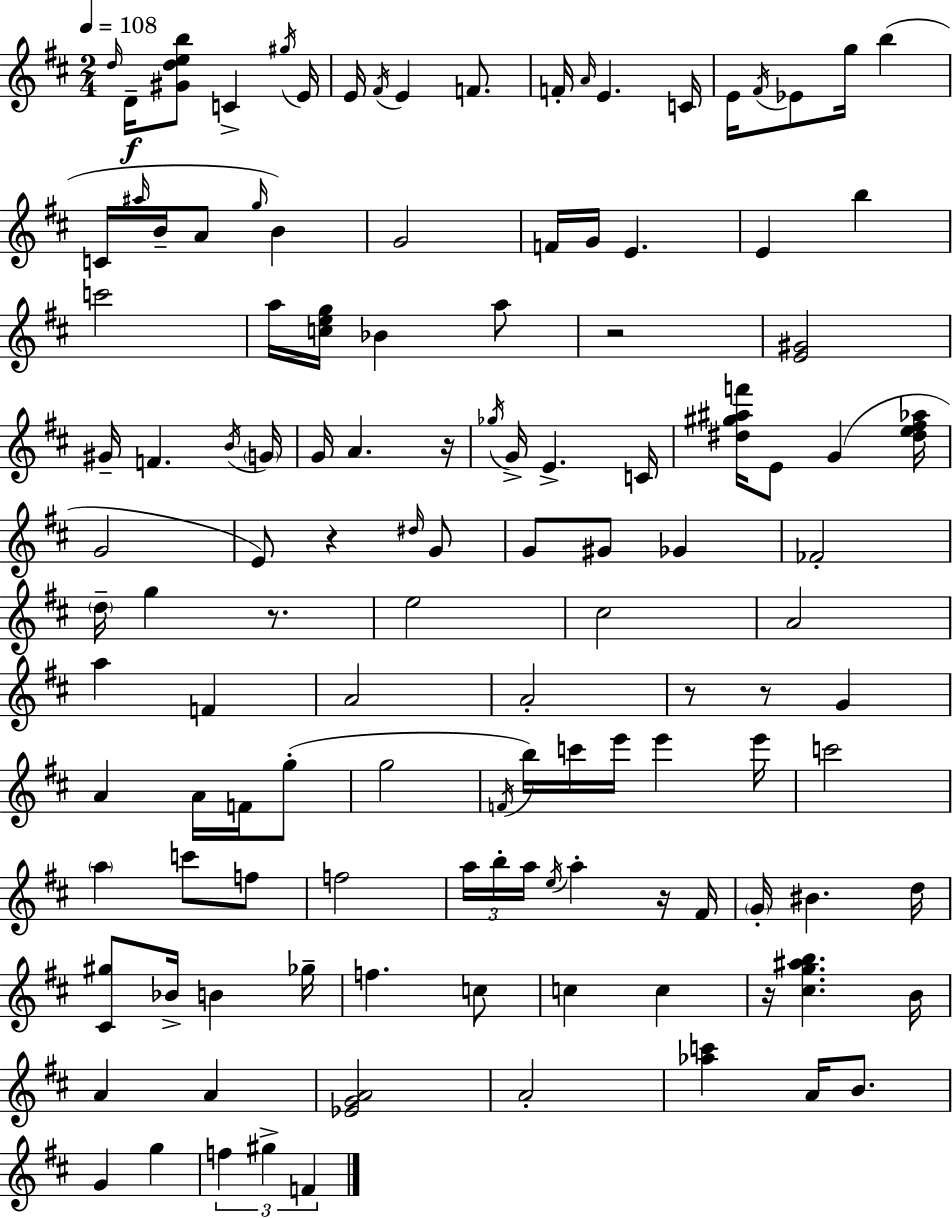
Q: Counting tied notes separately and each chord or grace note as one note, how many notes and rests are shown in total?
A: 124